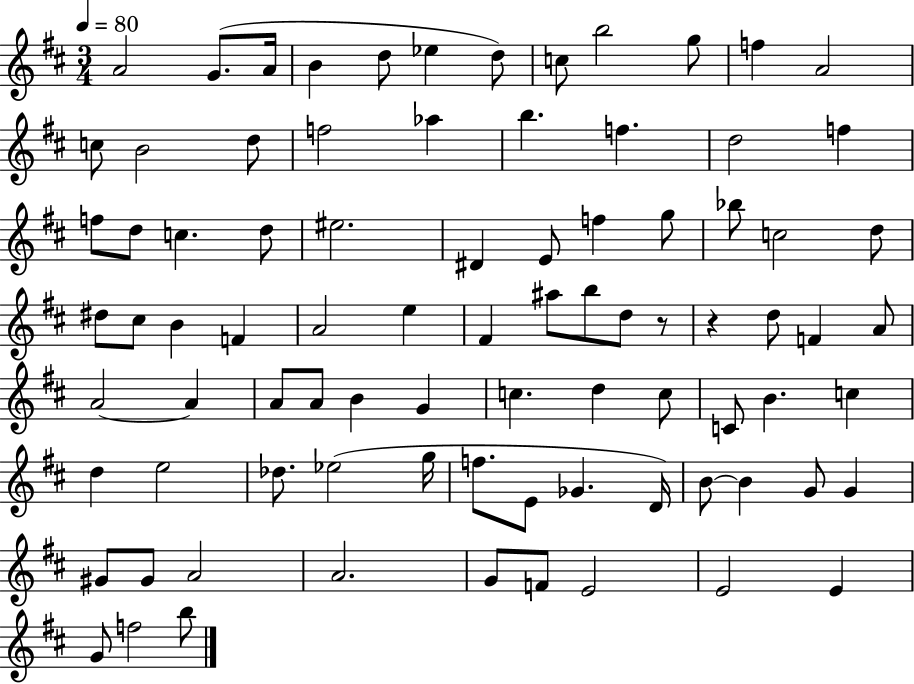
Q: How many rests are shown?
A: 2